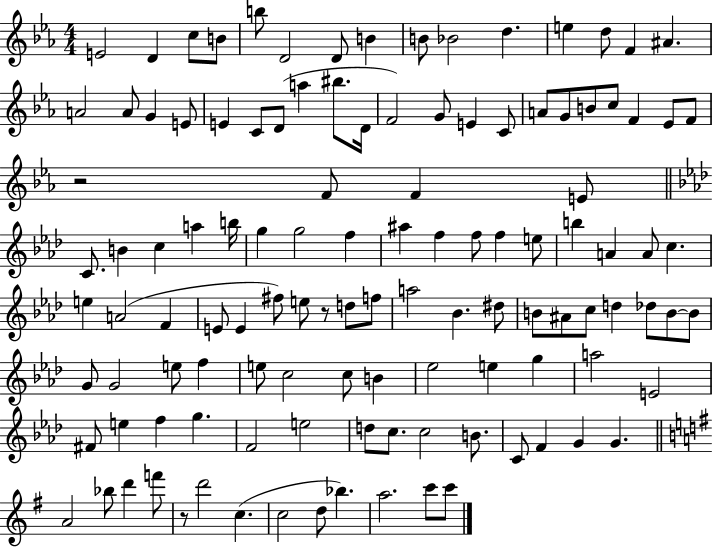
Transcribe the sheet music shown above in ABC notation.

X:1
T:
M:4/4
L:1/8
K:Eb
=E4 D2 c =B | =b D4 D =B2 | =B _B4 d3 | =e2 d F2 ^A3 |
=A4 =A G2 =E | =E2 C (D =a2 ^b3/2 D/2 | F4) G =E2 C | =A G =B c F2 E F |
z4 F F2 =E ||
K:Ab
C3/2 =B2 c2 =a2 =b/2 | g2 g4 f2 | ^a2 f2 f f2 =e | =b2 =A2 =A c3 |
=e2 (=A4 F2 | =E =E2 ^f) =e z =d =f | =a4 B3 ^d | =B ^A c =d2 _d =B- =B |
G G4 =e f2 | =e c4 c =B2 | e4 =e2 g2 | =a4 =E4 |
^F =e2 =f2 g3 | F4 =e4 | =d c3/2 c4 =B3/2 | C F2 G2 G3 ||
K:Em
A4 _b d'2 =f' | z d'4 (c3 | c4 d _b3) | a6 c' c' |]